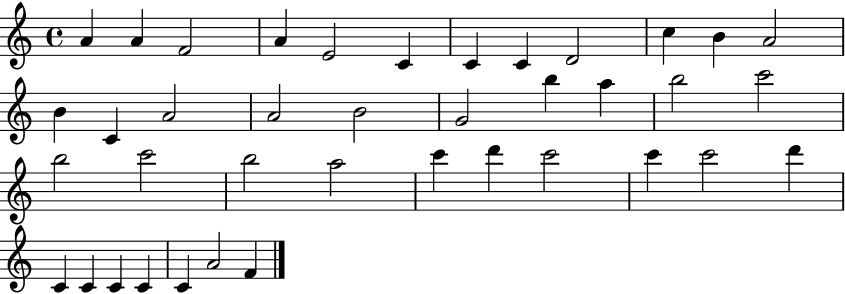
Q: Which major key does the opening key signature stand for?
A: C major